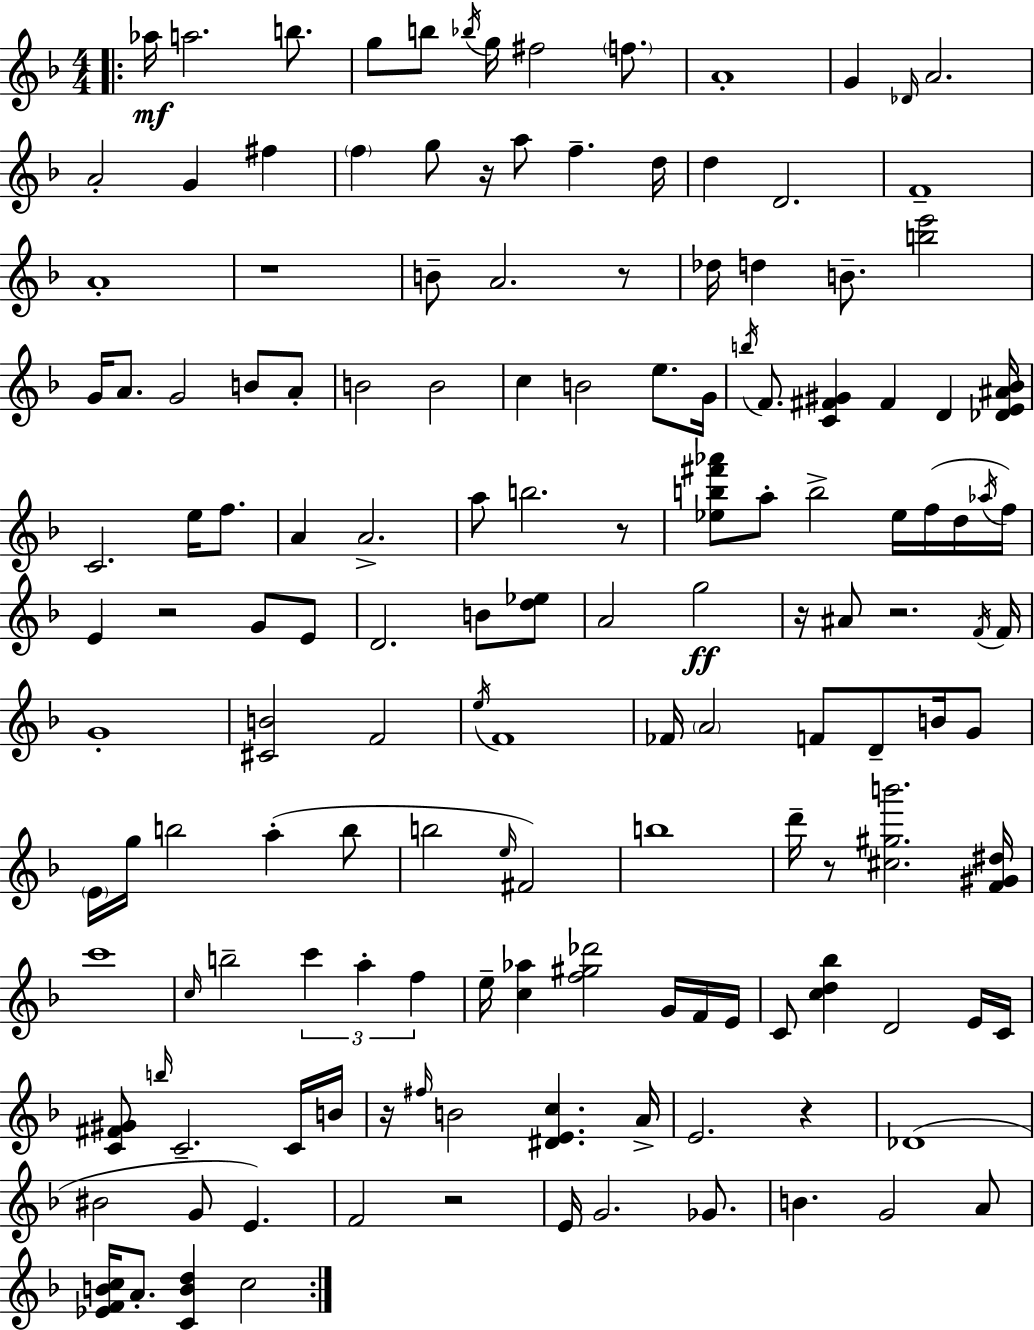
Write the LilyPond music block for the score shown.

{
  \clef treble
  \numericTimeSignature
  \time 4/4
  \key d \minor
  \repeat volta 2 { \bar ".|:" aes''16\mf a''2. b''8. | g''8 b''8 \acciaccatura { bes''16 } g''16 fis''2 \parenthesize f''8. | a'1-. | g'4 \grace { des'16 } a'2. | \break a'2-. g'4 fis''4 | \parenthesize f''4 g''8 r16 a''8 f''4.-- d''16 | d''4 d'2. | f'1-- | \break a'1-. | r1 | b'8-- a'2. r8 | des''16 d''4 b'8.-- <b'' e'''>2 | \break g'16 a'8. g'2 b'8 a'8-. | b'2 b'2 | c''4 b'2 e''8. g'16 | \acciaccatura { b''16 } f'8. <c' fis' gis'>4 fis'4 d'4 <des' e' ais' bes'>16 | \break c'2. e''16 f''8. | a'4 a'2.-> | a''8 b''2. r8 | <ees'' b'' fis''' aes'''>8 a''8-. b''2-> ees''16 f''16( d''16 \acciaccatura { aes''16 }) f''16 | \break e'4 r2 g'8 e'8 | d'2. b'8 <d'' ees''>8 | a'2 g''2\ff | r16 ais'8 r2. \acciaccatura { f'16 } f'16 | \break g'1-. | <cis' b'>2 f'2 | \acciaccatura { e''16 } f'1 | fes'16 \parenthesize a'2 f'8 d'8-- b'16 g'8 | \break \parenthesize e'16 g''16 b''2 a''4-.( b''8 | b''2 \grace { e''16 } fis'2) | b''1 | d'''16-- r8 <cis'' gis'' b'''>2. <f' gis' dis''>16 | \break c'''1 | \grace { c''16 } b''2-- \tuplet 3/2 { c'''4 a''4-. f''4 } | e''16-- <c'' aes''>4 <f'' gis'' des'''>2 g'16 f'16 e'16 | c'8 <c'' d'' bes''>4 d'2 e'16 c'16 | \break <c' fis' gis'>8 \grace { b''16 } c'2.-- c'16 b'16 | r16 \grace { fis''16 } b'2 <dis' e' c''>4. a'16-> | e'2. r4 | des'1( | \break bis'2 g'8 e'4.) | f'2 r2 | e'16 g'2. ges'8. | b'4. g'2 a'8 | \break <ees' f' b' c''>16 a'8.-. <c' b' d''>4 c''2 | }
}